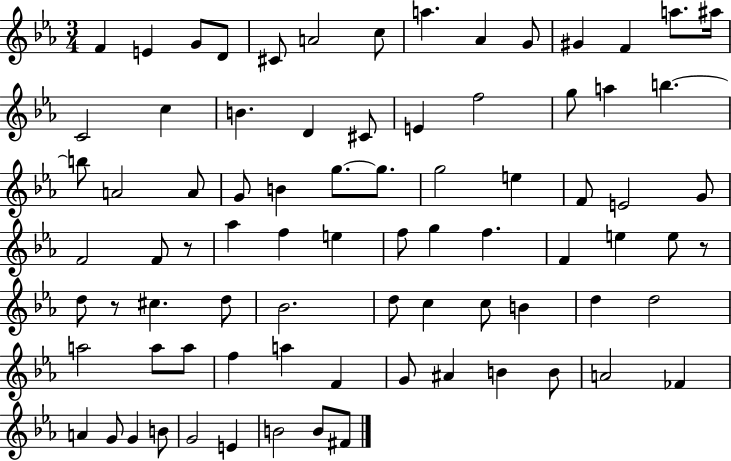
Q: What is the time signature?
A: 3/4